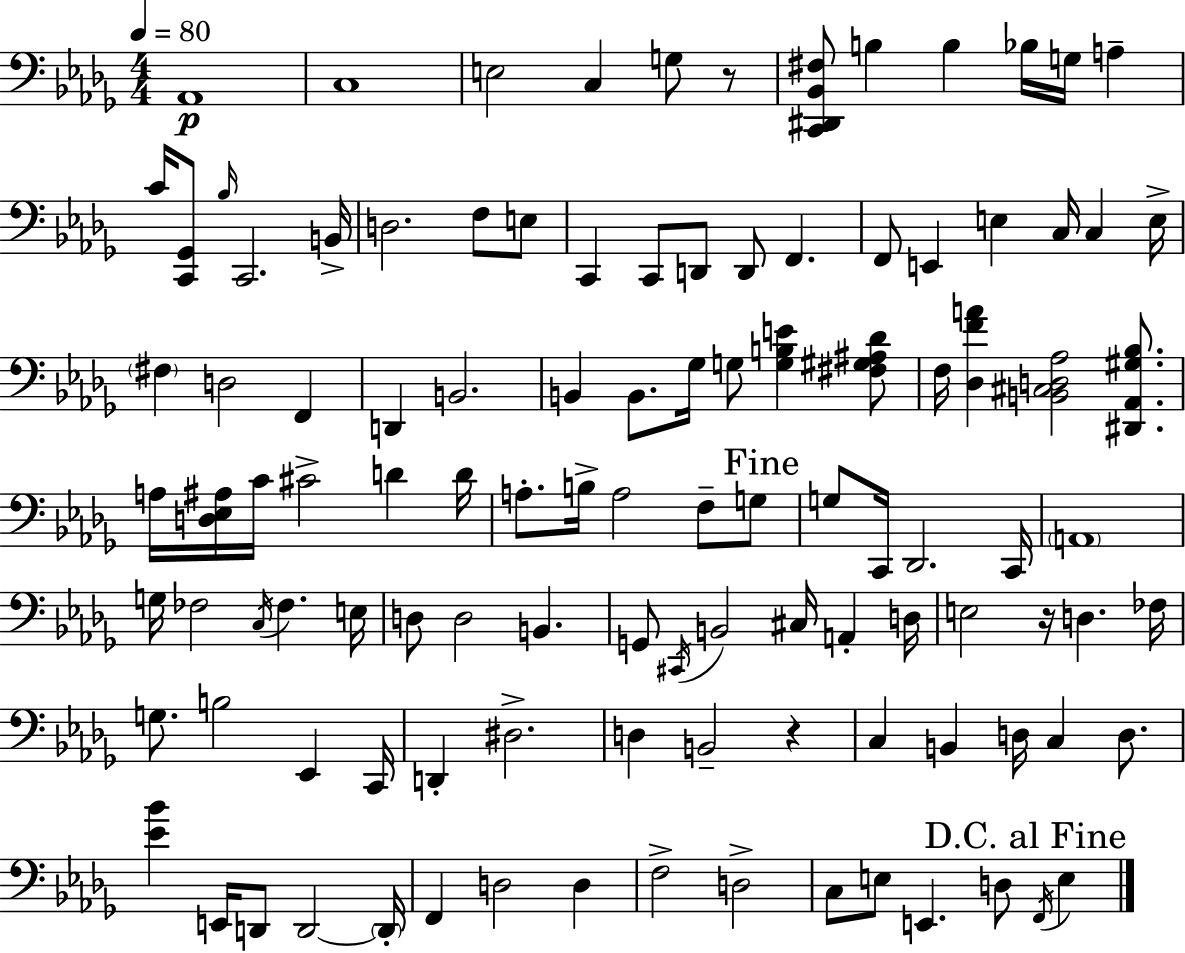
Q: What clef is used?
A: bass